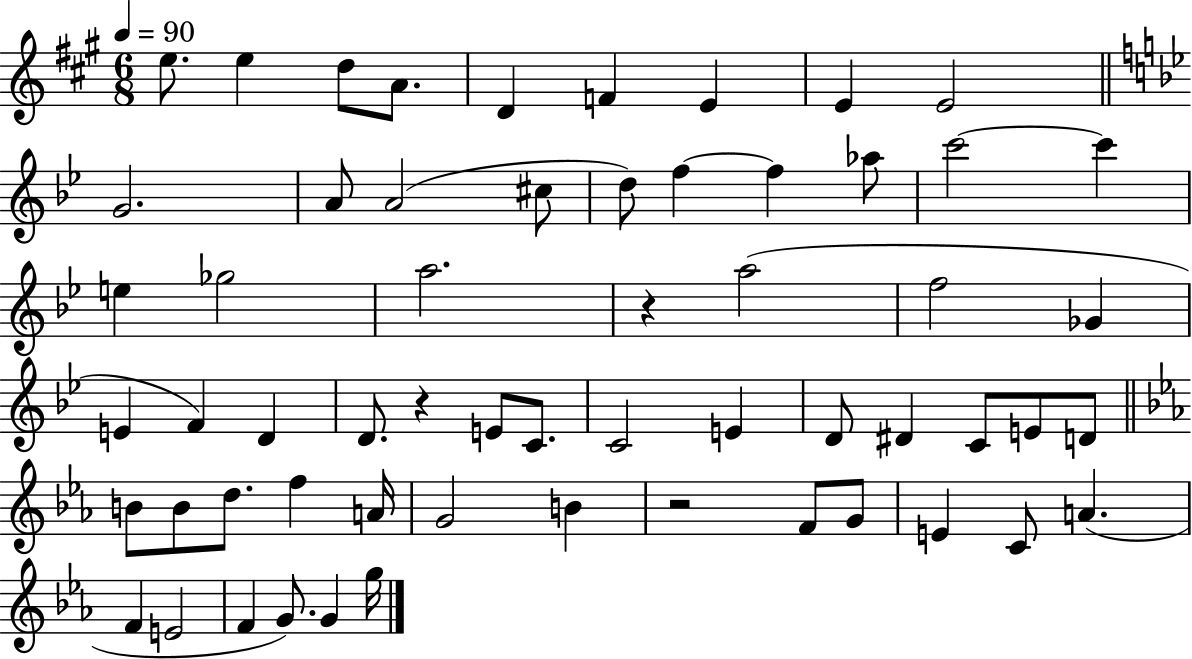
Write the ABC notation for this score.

X:1
T:
M:6/8
L:1/8
Q:1/4=90
K:A
e3/2 e2 d A3/2 | D2 =F2 E2 | E2 E4 ||
K:Bb
G6 | A (A4 ^c | d) f2- f2 _a | c'4- c'2 |
=e2 _g4 | a6 | z2 (a4 | f4 _G2 |
=E2 F2) D2 | D3/2 z2 =E C3/2 | C4 =E2 | D ^D2 C =E =D ||
K:Cm
=B =B d3/2 f2 =A/2 | G4 =B2 | z4 F G | =E2 C (=A3 |
F2 =E4 | F2 G3/2) G2 g/2 |]